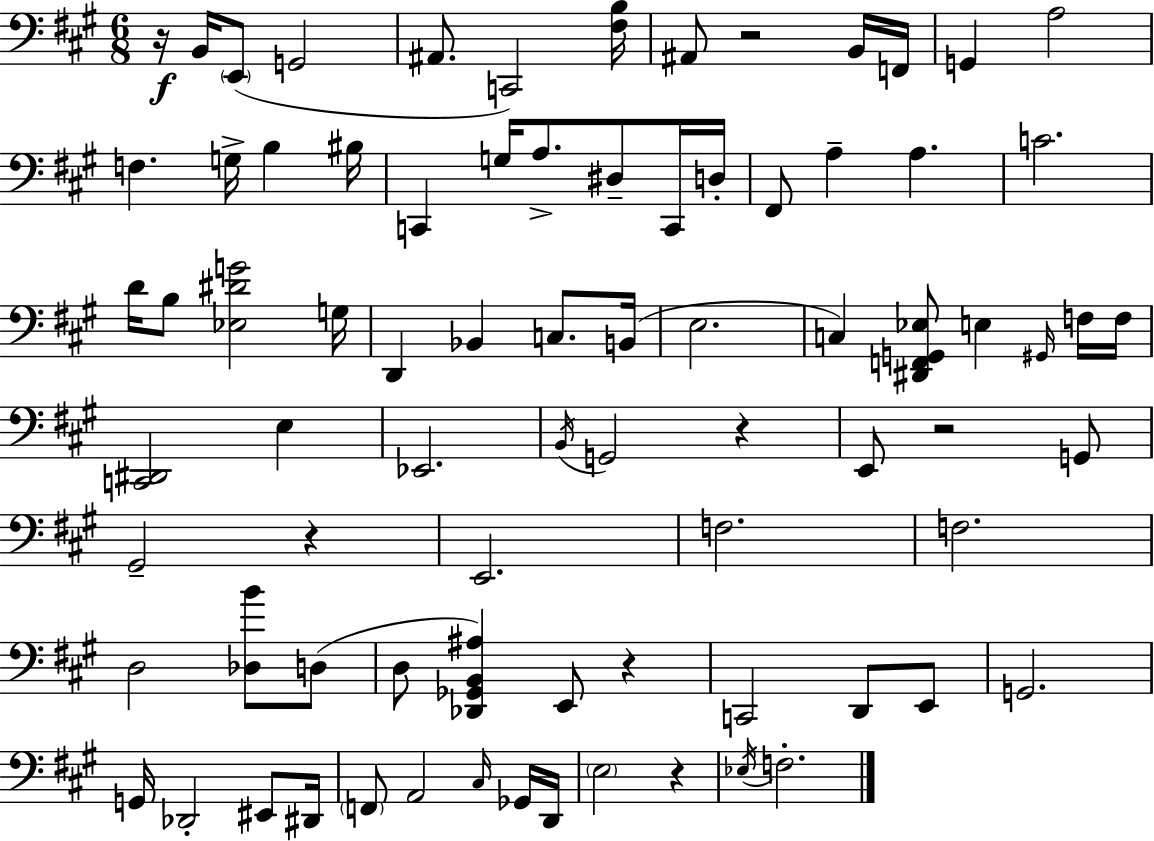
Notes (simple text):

R/s B2/s E2/e G2/h A#2/e. C2/h [F#3,B3]/s A#2/e R/h B2/s F2/s G2/q A3/h F3/q. G3/s B3/q B#3/s C2/q G3/s A3/e. D#3/e C2/s D3/s F#2/e A3/q A3/q. C4/h. D4/s B3/e [Eb3,D#4,G4]/h G3/s D2/q Bb2/q C3/e. B2/s E3/h. C3/q [D#2,F2,G2,Eb3]/e E3/q {G#2/s} F3/s F3/s [C2,D#2]/h E3/q Eb2/h. {B2/s} G2/h R/q E2/e R/h G2/e G#2/h R/q E2/h. F3/h. F3/h. D3/h [Db3,B4]/e D3/e D3/e [Db2,Gb2,B2,A#3]/q E2/e R/q C2/h D2/e E2/e G2/h. G2/s Db2/h E#2/e D#2/s F2/e A2/h {C#3/s} Gb2/s D2/s E3/h R/q {Eb3/s} F3/h.